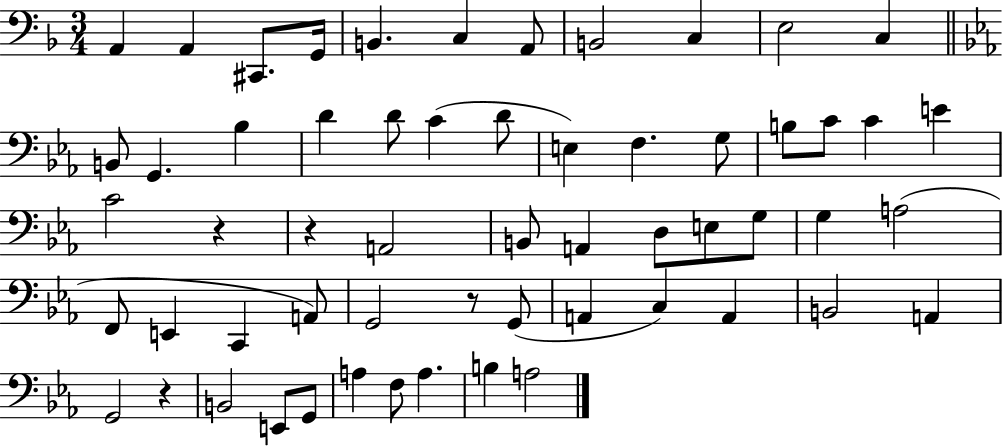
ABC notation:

X:1
T:
M:3/4
L:1/8
K:F clef=bass
A,,2 A,,2 ^C,,3/2 G,,/2 | =B,,3 C,2 A,, | =B,,4 C,2 | E,4 C,2 ||
K:Eb clef=bass
=B,, G,,3 _B,2 | D2 D (C2 D | =E,2) F,3 G, | =B, C C2 =E2 |
C4 z2 | z2 =A,,4 | =B,, =A,,2 D, =E, G, | G,2 (=A,4 |
F,, =E,,2 C,,2 =A,,) | G,,4 z (G,, | =A,,2 C,2) =A,,2 | =B,,4 =A,,2 |
G,,4 z2 | =B,,4 =E,, G,, | =A,2 F, =A,3 | =B,2 =A,4 |]